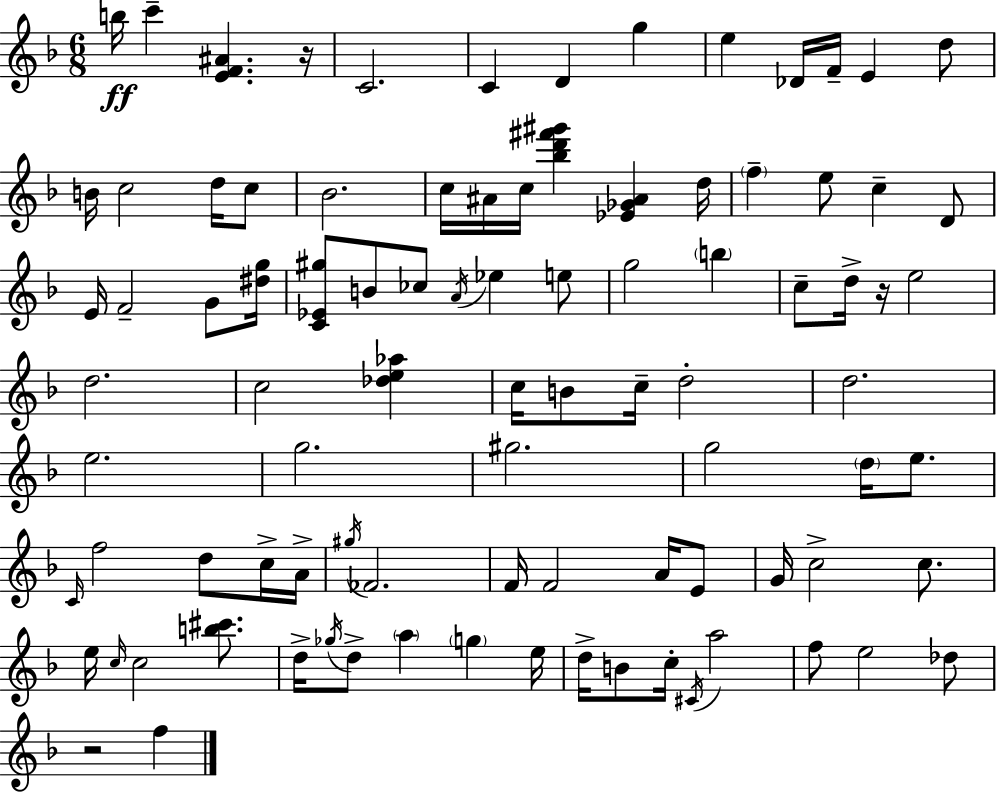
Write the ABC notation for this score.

X:1
T:
M:6/8
L:1/8
K:F
!ff!=b/2 !tenuto!c'2 [EF^A]3 z/2 | C6 | C2 D2 g2 | e2 _D/2 !tenuto!F/2 E2 =d |
=B/2 c4 d/2 c | B6 | c/2 ^A/2 c/2 [bd'^f'^g']2 [_E_G^A]2 d/2 | !tenuto!f2 e !tenuto!c2 D |
E/2 !tenuto!F4 G [^dg]/2 | [C_E^g] =B _c {/A/2} _e2 =e | g4 =b2 | !tenuto!c !accent!d/2 z/2 e4 |
d6 | c4 [_de_a]2 | c/2 =B !tenuto!c/2 .d4 | d6 |
e6 | g6 | ^g6 | g4 d/2 e3/2 |
{C/2} f4 d !accent!c/2 !accent!A/2 | {/^g/2} _F6 | F/2 F4 A/2 E | G/2 !accent!c4 c3/2 |
e/2 {c/2} c4 [=b^c']3/2 | !accent!d/2 {/_g/2} !accent!d a2 =g2 e/2 | !accent!d/2 =B .c/2 {/^C/2} a4 | f e4 _d |
z4 f2 |]